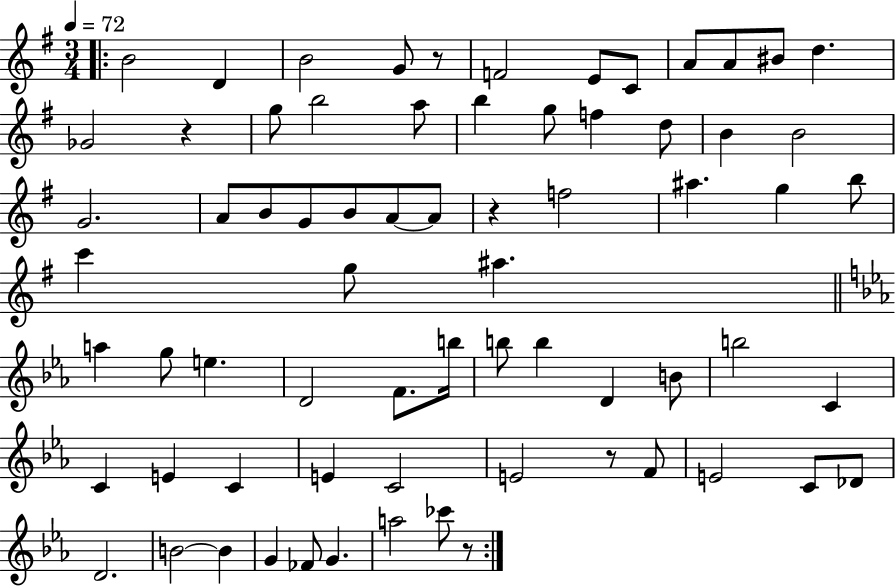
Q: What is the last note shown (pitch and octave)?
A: Cb6